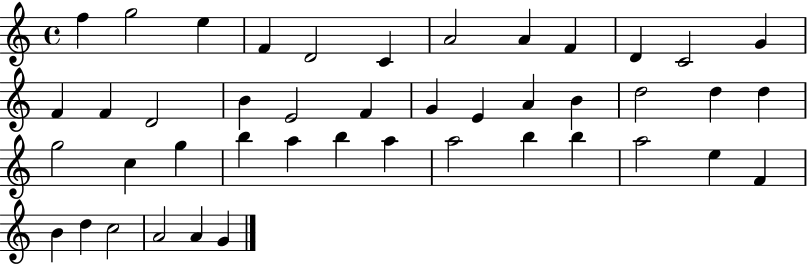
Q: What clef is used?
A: treble